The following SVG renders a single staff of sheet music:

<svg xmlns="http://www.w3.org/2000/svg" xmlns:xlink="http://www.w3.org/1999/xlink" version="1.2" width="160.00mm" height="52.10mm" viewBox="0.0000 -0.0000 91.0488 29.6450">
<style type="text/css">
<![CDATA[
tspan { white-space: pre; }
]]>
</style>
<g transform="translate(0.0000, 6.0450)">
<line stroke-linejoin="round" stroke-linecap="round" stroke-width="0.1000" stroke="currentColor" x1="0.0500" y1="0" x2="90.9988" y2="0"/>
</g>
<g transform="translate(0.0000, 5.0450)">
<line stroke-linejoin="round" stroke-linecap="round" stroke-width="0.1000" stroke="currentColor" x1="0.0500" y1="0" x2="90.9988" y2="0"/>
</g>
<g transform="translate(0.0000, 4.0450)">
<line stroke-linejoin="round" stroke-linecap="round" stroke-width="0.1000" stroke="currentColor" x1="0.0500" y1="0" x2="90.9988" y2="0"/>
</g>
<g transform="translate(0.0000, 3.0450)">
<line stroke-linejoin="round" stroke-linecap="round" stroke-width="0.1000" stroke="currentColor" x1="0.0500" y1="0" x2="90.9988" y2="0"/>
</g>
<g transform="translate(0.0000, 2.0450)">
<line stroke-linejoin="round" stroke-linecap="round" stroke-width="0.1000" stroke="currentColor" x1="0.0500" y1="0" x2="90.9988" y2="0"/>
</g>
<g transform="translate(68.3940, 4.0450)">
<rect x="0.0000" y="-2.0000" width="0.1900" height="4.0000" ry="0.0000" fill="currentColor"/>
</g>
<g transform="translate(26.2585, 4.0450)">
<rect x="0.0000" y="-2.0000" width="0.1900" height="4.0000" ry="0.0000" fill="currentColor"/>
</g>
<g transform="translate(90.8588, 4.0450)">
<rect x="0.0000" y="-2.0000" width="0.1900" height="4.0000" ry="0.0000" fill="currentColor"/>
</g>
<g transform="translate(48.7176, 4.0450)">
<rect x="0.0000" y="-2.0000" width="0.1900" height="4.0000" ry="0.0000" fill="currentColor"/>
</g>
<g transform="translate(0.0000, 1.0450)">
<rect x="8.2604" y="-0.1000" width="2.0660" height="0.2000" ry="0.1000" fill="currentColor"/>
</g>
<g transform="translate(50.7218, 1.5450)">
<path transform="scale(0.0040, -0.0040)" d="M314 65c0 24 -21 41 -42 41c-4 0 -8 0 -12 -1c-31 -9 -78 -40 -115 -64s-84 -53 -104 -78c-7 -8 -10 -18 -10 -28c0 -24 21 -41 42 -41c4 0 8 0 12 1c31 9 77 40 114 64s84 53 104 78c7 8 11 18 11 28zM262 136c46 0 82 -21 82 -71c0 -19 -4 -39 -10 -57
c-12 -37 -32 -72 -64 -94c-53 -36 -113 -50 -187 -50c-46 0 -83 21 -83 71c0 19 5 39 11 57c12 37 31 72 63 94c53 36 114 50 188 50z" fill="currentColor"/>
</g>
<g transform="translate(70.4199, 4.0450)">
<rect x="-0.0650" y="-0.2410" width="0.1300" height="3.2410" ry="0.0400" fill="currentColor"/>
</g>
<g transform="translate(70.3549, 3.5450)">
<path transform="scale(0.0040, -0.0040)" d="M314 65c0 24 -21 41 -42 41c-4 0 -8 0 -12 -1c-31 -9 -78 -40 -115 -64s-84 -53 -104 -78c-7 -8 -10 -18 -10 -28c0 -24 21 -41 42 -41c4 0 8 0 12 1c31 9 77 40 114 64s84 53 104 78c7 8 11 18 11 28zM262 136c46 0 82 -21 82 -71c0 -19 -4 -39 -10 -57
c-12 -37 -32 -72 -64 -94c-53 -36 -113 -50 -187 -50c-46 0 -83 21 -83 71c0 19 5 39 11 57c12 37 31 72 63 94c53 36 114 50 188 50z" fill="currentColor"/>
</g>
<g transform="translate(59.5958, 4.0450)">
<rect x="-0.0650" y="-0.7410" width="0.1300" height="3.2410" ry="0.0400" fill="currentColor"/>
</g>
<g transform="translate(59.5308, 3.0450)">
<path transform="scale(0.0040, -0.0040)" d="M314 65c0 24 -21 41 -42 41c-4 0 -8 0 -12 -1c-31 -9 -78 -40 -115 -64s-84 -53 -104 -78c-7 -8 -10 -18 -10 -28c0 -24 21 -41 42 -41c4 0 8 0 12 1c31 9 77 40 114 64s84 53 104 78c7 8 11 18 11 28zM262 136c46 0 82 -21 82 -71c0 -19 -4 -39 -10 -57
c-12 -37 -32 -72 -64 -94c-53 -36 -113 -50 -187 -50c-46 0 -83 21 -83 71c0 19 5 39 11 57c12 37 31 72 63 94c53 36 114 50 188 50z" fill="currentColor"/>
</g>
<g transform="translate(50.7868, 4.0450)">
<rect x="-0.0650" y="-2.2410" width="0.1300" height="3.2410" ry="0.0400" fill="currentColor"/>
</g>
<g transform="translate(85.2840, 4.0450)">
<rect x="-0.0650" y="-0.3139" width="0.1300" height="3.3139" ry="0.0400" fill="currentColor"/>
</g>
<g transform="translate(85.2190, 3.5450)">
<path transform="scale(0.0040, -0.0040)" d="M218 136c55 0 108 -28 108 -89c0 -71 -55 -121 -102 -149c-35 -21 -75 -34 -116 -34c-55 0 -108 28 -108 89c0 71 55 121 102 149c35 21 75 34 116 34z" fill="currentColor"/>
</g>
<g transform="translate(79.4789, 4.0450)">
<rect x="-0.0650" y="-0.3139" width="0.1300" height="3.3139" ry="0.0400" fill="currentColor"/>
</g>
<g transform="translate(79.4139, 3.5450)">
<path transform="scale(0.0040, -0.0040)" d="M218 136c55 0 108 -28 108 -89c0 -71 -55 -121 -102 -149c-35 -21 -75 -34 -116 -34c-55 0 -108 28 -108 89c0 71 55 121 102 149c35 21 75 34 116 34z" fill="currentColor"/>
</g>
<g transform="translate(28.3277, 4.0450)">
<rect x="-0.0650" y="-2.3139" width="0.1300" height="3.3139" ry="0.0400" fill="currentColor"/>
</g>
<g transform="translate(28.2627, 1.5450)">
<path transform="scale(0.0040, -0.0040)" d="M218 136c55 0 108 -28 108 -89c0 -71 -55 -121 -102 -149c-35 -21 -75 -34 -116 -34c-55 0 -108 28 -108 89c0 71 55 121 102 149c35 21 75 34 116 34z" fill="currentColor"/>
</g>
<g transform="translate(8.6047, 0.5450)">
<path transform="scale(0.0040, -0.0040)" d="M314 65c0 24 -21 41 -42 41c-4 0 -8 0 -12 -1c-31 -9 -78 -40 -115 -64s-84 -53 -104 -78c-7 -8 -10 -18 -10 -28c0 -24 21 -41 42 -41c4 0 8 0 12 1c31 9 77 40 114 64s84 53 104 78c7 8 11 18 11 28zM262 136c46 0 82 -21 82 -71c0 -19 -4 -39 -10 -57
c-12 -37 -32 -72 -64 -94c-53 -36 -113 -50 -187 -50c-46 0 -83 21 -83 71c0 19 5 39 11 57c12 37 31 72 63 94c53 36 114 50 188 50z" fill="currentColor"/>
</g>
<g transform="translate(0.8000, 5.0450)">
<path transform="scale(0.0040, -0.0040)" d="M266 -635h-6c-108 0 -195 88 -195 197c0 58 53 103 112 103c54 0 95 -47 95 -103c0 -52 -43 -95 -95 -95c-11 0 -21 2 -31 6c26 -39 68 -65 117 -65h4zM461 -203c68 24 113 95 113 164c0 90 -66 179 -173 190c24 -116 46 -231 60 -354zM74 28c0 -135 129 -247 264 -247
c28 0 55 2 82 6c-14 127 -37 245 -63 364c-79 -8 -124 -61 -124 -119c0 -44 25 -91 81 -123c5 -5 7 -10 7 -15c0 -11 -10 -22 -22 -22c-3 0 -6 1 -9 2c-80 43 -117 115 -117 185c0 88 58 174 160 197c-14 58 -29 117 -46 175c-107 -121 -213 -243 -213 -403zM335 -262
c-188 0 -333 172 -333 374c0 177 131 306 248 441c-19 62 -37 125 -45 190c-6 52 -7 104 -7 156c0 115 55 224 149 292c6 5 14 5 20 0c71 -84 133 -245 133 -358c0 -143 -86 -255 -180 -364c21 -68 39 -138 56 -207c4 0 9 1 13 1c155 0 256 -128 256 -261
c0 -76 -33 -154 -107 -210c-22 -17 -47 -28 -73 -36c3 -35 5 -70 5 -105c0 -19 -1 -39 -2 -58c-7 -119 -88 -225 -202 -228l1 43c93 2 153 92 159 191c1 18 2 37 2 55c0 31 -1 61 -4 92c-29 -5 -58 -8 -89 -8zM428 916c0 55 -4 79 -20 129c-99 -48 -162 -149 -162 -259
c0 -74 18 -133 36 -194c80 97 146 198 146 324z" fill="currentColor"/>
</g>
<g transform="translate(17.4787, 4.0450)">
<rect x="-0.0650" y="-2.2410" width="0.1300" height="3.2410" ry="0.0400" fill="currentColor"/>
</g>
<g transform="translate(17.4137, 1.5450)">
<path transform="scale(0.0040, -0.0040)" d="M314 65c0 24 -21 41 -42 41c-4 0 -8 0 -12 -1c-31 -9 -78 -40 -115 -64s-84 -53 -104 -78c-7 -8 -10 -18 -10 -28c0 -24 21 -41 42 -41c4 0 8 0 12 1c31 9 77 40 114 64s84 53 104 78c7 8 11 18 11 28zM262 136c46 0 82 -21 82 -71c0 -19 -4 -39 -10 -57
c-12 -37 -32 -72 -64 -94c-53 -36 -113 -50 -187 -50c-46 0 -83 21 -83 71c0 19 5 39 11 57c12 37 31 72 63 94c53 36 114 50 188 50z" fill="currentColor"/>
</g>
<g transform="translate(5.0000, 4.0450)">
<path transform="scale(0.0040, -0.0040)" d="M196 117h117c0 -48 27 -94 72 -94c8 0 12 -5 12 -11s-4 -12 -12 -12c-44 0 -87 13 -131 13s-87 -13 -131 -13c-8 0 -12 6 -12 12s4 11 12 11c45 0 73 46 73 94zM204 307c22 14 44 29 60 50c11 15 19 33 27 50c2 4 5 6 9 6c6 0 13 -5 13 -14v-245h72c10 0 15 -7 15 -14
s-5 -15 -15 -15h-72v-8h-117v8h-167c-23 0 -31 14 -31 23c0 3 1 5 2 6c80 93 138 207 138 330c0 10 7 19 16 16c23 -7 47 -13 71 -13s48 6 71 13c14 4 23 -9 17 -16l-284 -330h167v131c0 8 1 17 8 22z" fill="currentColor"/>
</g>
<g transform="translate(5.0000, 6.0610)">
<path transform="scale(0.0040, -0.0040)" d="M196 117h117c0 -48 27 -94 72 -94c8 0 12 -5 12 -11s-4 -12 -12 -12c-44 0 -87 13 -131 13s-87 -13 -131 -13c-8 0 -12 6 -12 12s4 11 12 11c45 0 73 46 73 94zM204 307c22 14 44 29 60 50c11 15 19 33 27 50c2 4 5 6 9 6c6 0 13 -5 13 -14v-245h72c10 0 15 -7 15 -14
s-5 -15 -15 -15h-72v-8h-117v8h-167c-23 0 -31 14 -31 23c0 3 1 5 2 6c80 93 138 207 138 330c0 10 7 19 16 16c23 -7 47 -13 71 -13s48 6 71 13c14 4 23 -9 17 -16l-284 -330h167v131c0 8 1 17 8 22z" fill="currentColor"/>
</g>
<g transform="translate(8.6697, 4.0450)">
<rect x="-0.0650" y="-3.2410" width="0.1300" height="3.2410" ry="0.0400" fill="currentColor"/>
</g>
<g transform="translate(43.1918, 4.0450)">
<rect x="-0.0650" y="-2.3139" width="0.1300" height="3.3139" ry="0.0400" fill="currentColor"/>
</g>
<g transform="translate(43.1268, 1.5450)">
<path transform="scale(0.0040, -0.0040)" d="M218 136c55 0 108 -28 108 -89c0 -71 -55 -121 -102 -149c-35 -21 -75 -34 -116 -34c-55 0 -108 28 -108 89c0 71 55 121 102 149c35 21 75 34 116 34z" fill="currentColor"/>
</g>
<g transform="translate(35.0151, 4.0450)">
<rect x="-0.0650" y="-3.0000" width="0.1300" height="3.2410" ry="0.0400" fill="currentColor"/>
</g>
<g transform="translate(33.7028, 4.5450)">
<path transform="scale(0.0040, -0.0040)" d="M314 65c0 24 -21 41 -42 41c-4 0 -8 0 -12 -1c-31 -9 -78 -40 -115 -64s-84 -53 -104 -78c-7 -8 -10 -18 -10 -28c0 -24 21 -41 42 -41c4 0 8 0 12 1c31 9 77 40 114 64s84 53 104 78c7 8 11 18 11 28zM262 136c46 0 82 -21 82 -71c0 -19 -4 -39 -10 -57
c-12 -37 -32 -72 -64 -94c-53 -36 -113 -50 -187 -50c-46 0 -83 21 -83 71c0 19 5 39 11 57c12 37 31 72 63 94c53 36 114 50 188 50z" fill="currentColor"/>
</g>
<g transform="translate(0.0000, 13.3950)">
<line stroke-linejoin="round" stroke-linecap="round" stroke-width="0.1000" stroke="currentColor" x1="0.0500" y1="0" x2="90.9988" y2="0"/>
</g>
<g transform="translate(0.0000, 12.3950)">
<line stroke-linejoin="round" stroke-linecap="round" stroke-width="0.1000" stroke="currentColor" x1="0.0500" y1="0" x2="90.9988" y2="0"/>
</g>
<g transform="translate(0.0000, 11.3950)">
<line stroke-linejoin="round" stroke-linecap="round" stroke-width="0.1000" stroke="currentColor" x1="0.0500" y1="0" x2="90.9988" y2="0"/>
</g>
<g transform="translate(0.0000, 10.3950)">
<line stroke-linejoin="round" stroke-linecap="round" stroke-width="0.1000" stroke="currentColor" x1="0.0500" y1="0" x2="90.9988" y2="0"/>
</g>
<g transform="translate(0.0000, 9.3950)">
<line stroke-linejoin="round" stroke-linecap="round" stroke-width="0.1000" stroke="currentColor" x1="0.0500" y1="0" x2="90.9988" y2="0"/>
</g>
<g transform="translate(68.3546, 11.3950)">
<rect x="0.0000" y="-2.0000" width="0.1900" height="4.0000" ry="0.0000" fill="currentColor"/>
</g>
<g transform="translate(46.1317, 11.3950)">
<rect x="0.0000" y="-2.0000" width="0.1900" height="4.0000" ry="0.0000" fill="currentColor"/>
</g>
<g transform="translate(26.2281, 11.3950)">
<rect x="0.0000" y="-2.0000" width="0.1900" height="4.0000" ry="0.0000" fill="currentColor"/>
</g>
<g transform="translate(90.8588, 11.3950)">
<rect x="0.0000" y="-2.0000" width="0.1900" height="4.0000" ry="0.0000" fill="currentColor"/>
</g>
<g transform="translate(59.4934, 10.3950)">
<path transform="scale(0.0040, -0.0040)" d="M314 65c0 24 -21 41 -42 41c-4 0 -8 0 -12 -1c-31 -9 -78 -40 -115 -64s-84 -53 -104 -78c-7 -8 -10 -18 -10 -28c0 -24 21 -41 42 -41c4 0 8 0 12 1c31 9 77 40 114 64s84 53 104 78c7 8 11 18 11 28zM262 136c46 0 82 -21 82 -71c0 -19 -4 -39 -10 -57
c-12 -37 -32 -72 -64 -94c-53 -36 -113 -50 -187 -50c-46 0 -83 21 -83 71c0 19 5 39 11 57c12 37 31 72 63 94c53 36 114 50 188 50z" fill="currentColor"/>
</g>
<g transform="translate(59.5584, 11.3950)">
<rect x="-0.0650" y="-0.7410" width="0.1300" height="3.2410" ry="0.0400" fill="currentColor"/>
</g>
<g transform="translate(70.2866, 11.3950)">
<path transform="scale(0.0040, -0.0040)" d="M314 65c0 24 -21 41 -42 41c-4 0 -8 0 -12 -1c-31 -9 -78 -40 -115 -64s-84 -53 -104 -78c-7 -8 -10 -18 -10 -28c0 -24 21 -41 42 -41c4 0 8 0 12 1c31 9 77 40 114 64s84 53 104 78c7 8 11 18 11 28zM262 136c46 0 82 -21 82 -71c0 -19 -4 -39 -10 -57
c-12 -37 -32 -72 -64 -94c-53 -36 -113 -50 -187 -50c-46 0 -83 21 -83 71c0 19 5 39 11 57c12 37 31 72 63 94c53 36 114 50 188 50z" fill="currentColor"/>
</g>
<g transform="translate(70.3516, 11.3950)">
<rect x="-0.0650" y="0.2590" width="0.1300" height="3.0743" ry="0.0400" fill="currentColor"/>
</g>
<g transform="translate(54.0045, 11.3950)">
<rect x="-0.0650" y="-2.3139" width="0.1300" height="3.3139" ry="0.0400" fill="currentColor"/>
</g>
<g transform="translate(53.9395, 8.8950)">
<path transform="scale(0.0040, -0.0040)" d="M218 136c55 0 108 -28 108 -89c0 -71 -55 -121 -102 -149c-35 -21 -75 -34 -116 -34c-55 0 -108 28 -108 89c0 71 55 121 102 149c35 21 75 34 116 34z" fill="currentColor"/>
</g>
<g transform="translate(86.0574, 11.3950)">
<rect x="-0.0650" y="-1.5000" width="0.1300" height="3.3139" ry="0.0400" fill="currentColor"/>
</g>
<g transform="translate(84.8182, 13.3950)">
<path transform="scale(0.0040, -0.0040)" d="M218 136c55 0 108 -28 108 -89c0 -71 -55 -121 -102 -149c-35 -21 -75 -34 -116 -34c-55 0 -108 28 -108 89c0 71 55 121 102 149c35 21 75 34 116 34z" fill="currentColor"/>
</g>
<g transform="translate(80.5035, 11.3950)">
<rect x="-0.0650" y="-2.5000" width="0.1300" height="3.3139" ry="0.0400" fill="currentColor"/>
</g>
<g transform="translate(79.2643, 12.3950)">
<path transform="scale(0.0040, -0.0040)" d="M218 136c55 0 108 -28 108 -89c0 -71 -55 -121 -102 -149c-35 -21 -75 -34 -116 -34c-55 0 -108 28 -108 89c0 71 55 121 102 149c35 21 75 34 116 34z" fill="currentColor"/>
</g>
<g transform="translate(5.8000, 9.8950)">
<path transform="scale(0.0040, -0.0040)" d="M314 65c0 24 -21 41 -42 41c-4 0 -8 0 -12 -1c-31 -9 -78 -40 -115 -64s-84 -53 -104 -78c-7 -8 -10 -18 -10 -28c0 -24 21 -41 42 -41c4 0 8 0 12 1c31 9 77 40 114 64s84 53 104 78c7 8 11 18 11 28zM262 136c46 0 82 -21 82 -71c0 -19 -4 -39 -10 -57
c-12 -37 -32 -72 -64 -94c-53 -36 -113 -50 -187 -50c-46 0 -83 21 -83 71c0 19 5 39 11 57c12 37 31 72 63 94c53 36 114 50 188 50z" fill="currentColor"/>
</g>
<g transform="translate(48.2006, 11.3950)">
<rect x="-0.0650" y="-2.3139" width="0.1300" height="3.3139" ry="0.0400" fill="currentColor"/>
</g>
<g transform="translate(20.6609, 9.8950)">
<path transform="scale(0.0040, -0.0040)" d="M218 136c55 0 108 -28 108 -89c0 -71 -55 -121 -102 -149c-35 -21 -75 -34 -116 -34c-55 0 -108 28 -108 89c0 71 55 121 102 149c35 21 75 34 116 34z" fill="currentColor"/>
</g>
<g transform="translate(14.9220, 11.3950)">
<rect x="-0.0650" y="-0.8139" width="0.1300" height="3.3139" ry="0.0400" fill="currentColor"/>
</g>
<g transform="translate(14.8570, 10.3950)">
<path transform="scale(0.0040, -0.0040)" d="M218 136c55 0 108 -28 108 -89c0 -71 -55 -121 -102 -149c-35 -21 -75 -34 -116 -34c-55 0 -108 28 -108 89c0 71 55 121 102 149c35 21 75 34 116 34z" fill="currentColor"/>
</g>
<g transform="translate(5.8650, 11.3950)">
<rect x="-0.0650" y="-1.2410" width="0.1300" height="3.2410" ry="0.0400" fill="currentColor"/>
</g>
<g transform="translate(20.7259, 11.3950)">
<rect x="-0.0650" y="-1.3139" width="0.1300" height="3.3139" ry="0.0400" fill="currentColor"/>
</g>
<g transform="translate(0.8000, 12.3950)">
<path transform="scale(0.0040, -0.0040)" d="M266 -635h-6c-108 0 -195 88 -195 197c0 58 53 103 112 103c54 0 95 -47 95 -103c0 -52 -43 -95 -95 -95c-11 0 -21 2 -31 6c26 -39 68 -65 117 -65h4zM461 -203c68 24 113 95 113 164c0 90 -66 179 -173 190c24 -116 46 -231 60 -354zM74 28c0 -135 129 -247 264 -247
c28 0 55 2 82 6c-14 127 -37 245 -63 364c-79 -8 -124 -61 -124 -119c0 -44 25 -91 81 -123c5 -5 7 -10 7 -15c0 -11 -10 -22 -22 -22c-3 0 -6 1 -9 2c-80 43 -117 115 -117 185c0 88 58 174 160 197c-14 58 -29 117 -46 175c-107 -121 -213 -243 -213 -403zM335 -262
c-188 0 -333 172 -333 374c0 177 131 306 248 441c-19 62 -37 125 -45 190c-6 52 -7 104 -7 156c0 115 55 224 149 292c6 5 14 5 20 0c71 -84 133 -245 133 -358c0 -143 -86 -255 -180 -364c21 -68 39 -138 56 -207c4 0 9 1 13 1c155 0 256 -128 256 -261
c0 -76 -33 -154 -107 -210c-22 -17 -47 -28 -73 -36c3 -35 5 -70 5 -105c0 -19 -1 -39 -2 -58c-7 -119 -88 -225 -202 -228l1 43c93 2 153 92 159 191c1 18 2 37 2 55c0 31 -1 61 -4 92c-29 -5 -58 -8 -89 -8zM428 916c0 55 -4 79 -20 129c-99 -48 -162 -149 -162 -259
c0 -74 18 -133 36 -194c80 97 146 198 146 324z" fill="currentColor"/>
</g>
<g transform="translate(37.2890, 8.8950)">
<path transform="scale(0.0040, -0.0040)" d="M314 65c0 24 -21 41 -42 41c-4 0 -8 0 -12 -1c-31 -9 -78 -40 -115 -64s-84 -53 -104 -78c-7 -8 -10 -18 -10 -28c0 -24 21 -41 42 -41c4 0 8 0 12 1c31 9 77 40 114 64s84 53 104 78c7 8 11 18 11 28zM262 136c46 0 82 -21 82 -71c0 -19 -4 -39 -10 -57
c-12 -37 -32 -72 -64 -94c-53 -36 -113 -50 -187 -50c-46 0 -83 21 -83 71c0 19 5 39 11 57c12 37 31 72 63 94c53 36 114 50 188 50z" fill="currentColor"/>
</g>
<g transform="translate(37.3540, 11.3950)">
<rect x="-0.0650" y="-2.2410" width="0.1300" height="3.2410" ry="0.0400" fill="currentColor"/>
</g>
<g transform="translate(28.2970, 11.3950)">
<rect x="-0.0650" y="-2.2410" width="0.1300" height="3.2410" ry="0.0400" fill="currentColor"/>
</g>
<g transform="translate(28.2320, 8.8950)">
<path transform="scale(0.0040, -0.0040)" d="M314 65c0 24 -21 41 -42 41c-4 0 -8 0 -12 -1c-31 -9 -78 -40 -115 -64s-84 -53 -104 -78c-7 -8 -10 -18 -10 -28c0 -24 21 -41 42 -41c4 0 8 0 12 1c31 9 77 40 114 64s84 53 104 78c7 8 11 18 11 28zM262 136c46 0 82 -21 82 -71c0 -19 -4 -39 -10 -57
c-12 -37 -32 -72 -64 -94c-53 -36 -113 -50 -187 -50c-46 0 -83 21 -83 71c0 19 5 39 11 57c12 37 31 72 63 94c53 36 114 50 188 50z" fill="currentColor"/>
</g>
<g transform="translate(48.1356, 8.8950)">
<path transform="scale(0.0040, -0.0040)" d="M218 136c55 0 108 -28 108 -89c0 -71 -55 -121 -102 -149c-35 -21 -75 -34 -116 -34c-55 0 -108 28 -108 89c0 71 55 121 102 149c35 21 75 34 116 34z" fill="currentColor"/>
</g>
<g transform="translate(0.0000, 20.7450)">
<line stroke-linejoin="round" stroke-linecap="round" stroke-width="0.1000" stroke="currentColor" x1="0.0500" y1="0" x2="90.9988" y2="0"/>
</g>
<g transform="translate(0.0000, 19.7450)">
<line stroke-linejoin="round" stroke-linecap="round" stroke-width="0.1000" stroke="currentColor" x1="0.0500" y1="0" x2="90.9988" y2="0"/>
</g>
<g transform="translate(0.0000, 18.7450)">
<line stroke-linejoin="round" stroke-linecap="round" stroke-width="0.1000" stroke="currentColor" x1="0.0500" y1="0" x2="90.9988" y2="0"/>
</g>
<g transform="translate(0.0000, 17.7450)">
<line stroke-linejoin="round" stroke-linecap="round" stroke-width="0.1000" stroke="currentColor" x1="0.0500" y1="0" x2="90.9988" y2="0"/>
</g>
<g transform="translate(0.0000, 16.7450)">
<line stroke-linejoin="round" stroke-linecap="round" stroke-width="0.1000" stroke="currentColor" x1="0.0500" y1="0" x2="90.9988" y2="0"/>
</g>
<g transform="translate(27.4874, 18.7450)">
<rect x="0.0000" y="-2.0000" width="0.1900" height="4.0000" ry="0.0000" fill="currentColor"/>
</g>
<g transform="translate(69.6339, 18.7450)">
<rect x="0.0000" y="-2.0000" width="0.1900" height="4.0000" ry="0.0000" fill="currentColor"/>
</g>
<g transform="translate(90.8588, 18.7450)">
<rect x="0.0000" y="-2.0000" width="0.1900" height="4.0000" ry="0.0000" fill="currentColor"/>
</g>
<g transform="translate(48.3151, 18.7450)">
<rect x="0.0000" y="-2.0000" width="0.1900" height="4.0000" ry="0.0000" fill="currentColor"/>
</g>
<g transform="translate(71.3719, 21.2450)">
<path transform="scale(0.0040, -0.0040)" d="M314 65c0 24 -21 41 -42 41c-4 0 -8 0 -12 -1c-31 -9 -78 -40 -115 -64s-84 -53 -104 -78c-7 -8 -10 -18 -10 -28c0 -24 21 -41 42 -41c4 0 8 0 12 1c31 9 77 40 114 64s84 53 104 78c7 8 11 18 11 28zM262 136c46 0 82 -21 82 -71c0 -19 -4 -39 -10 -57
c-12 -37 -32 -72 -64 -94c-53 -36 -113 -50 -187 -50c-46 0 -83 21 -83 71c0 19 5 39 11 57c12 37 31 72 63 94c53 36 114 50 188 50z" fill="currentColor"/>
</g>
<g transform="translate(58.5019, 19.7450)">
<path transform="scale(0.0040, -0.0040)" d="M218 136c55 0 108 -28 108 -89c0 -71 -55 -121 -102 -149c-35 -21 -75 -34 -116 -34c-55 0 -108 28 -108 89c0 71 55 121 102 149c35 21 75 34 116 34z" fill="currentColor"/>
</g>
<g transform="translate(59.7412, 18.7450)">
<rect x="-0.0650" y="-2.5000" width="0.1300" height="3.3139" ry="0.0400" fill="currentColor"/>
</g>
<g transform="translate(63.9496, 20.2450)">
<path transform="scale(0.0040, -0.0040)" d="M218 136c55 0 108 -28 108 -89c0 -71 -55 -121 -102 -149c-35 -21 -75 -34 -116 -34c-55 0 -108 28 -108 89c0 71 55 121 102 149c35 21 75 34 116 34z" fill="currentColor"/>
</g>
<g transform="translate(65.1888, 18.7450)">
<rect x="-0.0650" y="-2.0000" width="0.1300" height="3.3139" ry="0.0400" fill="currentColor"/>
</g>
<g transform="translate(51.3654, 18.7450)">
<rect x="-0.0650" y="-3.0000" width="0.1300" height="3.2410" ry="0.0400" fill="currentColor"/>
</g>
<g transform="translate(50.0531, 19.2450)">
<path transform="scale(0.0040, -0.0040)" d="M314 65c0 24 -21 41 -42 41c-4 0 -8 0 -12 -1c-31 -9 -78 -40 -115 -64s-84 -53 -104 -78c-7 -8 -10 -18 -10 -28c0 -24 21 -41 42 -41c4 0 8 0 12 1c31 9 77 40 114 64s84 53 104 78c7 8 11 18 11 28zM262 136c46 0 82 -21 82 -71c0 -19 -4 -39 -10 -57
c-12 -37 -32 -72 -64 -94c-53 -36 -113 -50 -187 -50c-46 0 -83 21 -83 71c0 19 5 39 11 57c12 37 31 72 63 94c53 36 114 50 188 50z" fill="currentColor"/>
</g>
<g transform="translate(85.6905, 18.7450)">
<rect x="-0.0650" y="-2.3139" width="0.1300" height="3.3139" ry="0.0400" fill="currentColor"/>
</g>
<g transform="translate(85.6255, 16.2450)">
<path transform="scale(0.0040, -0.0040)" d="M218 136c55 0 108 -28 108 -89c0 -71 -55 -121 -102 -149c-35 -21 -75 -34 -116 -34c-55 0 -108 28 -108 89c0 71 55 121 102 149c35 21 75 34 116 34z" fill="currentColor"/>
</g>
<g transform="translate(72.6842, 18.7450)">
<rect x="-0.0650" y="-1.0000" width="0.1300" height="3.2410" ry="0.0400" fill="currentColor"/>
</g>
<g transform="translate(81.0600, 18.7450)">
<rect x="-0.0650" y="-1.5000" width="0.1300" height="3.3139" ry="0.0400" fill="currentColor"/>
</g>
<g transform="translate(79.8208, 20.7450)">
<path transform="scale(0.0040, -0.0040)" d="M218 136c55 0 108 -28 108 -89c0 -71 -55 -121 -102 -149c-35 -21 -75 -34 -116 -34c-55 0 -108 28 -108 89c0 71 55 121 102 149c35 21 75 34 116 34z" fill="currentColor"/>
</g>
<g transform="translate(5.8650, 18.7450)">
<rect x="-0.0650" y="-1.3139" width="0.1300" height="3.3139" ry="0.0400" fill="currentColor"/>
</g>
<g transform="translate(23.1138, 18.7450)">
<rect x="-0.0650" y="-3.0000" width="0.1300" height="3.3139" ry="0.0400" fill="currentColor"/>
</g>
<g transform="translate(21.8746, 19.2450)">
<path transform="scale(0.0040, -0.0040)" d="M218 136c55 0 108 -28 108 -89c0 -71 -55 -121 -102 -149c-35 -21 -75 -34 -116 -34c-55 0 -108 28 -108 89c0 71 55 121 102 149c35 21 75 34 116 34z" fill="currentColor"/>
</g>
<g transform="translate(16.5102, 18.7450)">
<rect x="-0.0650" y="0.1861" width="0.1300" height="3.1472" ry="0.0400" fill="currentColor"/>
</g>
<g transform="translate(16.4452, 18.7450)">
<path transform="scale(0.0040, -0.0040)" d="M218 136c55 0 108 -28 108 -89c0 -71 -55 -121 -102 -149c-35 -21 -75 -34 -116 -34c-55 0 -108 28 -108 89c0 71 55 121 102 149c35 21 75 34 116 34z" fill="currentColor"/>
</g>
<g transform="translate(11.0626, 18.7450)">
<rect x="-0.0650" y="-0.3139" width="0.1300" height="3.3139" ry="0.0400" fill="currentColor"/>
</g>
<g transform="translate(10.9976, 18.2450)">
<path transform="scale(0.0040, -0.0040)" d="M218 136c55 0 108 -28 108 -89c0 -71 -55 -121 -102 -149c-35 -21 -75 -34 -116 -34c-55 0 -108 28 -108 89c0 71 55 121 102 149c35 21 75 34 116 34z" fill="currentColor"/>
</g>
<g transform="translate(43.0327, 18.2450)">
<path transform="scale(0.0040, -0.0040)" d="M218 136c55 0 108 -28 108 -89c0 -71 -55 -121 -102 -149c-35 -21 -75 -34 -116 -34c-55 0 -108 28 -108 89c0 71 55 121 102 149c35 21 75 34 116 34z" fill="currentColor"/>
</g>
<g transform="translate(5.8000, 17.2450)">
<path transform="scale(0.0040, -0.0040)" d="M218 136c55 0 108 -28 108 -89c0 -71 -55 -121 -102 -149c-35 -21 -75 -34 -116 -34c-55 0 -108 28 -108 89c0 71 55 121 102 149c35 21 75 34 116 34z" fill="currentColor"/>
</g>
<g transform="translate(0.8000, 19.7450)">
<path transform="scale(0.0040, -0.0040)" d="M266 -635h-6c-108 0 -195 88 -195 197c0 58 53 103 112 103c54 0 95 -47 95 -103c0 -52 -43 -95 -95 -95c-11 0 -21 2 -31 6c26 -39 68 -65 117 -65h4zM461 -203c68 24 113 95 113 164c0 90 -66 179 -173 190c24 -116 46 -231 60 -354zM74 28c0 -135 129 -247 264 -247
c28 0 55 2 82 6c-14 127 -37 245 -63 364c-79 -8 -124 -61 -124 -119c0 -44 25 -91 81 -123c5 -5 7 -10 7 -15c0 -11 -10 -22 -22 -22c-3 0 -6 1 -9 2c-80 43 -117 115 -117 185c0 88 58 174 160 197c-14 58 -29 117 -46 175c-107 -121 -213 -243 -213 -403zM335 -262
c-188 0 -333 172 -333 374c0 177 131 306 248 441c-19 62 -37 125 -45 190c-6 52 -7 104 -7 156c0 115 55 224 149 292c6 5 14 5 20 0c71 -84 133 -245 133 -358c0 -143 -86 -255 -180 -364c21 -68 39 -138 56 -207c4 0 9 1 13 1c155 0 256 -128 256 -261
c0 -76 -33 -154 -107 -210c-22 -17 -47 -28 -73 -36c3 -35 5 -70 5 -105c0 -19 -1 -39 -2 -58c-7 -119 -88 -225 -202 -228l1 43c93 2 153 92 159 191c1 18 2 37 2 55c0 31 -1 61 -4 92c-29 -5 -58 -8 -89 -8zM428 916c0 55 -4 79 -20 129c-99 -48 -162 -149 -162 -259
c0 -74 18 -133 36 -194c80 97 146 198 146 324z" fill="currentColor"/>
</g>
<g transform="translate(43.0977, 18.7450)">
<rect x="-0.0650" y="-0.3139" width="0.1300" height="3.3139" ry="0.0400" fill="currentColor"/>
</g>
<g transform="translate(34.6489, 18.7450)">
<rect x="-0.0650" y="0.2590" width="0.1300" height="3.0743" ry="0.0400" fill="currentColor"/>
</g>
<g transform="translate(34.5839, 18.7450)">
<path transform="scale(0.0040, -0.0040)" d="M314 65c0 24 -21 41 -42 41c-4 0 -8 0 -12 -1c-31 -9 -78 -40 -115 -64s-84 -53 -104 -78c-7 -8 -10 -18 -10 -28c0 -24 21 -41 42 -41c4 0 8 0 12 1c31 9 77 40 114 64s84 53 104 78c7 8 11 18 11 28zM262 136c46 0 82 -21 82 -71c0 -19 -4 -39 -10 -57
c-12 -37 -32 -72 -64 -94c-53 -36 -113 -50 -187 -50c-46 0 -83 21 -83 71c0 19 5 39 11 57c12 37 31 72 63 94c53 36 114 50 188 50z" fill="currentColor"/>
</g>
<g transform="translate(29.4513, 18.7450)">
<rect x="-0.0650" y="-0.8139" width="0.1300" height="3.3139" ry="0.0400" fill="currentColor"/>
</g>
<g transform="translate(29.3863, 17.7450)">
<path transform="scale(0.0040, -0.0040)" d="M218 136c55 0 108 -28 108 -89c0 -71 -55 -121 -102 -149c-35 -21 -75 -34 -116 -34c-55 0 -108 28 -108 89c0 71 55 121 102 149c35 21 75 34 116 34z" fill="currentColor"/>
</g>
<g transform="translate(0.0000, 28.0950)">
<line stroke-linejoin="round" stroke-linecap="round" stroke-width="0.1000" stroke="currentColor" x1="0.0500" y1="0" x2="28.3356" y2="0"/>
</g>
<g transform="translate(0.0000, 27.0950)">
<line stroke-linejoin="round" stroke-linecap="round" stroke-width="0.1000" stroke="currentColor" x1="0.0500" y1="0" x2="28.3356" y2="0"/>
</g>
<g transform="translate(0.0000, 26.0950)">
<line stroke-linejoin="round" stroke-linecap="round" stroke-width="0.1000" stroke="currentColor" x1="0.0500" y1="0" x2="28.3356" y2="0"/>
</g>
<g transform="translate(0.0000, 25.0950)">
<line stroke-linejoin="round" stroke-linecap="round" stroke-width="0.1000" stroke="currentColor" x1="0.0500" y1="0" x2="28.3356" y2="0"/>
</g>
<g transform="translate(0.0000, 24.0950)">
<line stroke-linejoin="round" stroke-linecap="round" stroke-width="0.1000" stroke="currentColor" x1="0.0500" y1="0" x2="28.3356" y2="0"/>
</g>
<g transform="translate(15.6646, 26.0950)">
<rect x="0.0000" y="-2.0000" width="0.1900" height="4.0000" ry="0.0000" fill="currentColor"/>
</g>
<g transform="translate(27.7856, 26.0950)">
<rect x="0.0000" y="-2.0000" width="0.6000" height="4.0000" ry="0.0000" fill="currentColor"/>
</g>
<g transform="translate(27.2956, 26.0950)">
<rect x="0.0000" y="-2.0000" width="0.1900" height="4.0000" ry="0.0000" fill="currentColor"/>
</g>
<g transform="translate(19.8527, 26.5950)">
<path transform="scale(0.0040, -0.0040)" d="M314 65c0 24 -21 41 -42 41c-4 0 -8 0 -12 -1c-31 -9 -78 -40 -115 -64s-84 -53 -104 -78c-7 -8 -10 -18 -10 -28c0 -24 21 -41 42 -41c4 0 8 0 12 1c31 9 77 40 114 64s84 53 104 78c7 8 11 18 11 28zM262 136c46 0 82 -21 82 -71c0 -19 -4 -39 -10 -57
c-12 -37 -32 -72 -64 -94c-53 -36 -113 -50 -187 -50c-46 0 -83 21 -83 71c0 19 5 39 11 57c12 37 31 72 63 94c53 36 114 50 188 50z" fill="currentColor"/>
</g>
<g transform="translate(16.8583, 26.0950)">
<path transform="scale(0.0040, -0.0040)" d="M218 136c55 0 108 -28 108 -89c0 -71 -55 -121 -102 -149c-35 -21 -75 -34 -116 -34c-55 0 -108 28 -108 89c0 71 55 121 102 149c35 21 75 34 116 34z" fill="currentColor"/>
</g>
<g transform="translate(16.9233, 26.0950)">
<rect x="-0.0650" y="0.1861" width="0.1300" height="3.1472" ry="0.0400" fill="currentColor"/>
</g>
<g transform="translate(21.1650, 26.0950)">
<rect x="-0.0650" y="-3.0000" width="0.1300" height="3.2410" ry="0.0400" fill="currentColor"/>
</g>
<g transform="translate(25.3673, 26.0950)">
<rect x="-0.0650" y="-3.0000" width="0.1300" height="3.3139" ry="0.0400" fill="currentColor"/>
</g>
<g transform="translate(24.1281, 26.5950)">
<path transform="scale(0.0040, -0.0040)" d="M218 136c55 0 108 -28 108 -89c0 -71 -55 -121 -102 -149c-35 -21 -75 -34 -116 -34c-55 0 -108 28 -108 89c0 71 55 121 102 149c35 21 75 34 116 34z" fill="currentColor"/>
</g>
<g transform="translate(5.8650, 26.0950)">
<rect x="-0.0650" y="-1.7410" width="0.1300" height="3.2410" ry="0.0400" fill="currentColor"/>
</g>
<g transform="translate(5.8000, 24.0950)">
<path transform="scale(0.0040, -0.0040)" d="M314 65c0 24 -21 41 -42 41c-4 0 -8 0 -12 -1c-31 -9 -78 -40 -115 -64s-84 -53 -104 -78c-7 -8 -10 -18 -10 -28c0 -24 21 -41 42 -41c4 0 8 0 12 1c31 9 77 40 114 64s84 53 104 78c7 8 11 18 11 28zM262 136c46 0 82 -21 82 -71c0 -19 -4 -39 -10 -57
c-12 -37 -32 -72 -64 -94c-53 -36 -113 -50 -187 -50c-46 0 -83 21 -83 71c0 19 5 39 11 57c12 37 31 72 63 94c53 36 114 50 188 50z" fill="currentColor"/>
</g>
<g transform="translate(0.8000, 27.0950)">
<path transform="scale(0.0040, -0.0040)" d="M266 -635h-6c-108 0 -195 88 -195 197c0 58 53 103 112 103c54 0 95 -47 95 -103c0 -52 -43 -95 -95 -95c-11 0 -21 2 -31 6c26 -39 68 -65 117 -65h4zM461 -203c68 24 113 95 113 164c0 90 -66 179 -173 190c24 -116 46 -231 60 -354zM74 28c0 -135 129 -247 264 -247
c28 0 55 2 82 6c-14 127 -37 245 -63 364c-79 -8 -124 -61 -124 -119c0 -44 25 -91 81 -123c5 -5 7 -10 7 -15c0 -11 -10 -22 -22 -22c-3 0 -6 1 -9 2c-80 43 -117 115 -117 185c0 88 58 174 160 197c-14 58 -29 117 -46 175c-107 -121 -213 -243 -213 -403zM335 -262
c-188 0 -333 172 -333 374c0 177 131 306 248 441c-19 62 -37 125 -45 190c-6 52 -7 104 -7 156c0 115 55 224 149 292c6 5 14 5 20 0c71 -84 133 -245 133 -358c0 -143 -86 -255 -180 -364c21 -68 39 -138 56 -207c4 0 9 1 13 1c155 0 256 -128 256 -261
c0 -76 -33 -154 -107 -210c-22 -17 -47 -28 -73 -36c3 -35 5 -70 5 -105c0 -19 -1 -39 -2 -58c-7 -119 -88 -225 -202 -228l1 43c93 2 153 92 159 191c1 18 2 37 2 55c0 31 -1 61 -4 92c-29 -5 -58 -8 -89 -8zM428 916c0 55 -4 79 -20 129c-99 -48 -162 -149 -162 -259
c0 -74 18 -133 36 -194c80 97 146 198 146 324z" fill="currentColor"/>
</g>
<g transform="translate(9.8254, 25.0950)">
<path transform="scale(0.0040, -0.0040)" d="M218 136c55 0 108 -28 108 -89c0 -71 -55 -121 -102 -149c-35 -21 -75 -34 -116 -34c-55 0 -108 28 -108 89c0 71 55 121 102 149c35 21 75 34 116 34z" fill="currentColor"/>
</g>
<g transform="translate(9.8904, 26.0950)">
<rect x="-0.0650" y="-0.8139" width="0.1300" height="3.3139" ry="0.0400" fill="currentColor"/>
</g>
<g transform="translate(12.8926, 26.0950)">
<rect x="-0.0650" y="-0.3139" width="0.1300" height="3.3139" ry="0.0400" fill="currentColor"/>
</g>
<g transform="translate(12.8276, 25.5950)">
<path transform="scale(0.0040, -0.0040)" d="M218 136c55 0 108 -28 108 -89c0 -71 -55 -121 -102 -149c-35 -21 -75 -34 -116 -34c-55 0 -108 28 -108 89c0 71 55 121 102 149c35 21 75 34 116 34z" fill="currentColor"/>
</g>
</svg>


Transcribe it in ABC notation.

X:1
T:
M:4/4
L:1/8
K:C
b4 g4 | g2 A4 g2 | g4 d4 | c4 c2 c2 |
e4 d2 e2 | g4 g4 | g2 g2 d4 | B4 G2 E2 |
e2 c2 B2 A2 | d2 B4 c2 | A4 G2 F2 | D4 E2 g2 |
f4 d2 c2 | B2 A4 A2 |]